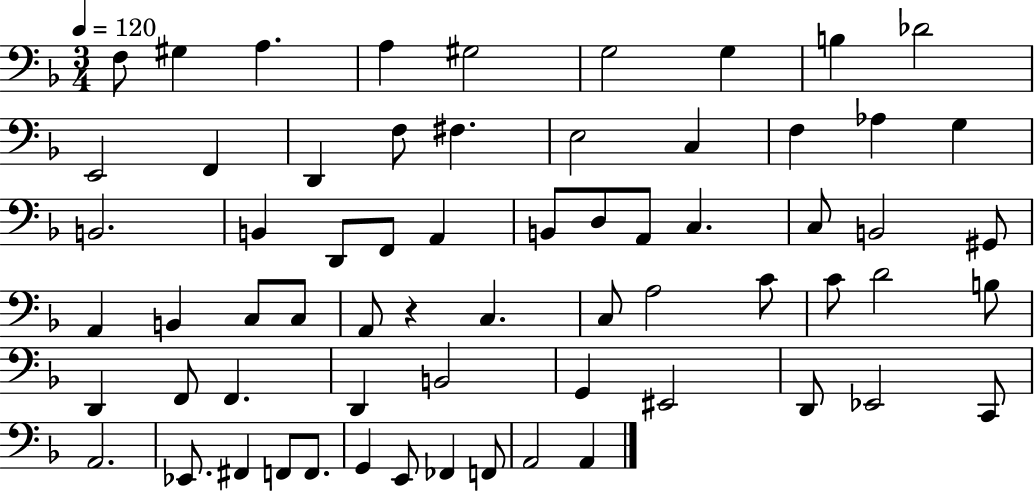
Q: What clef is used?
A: bass